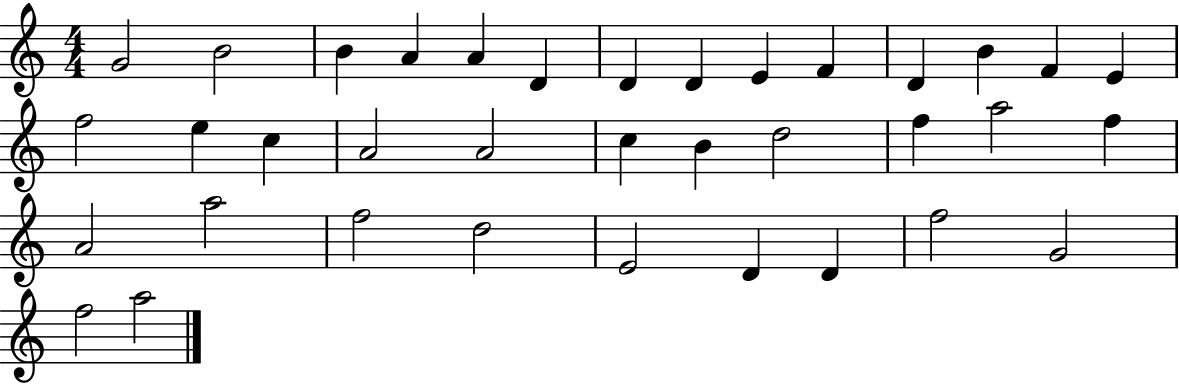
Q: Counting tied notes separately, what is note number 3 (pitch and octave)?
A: B4